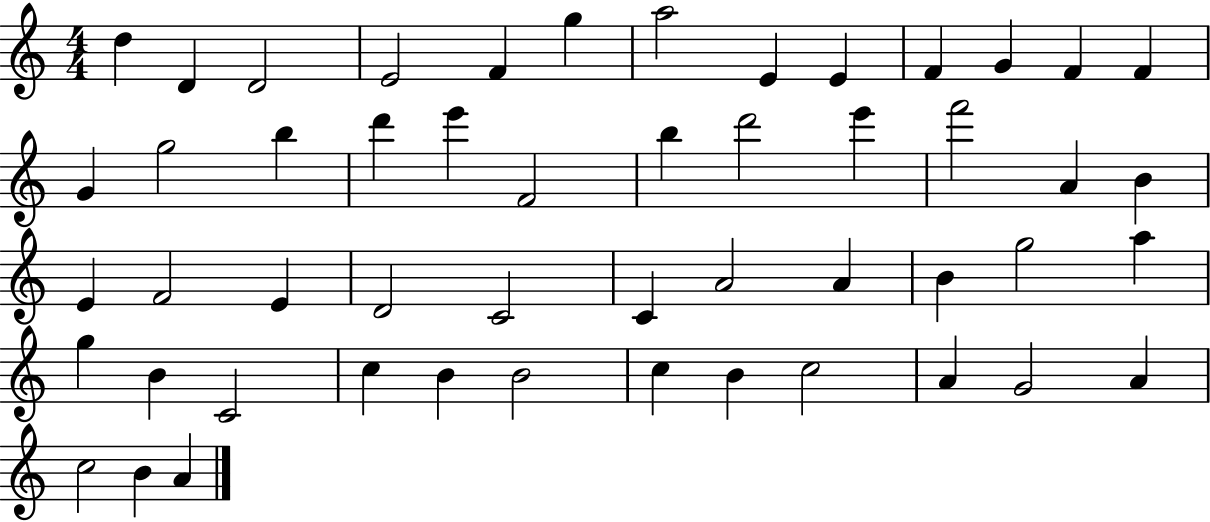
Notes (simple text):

D5/q D4/q D4/h E4/h F4/q G5/q A5/h E4/q E4/q F4/q G4/q F4/q F4/q G4/q G5/h B5/q D6/q E6/q F4/h B5/q D6/h E6/q F6/h A4/q B4/q E4/q F4/h E4/q D4/h C4/h C4/q A4/h A4/q B4/q G5/h A5/q G5/q B4/q C4/h C5/q B4/q B4/h C5/q B4/q C5/h A4/q G4/h A4/q C5/h B4/q A4/q